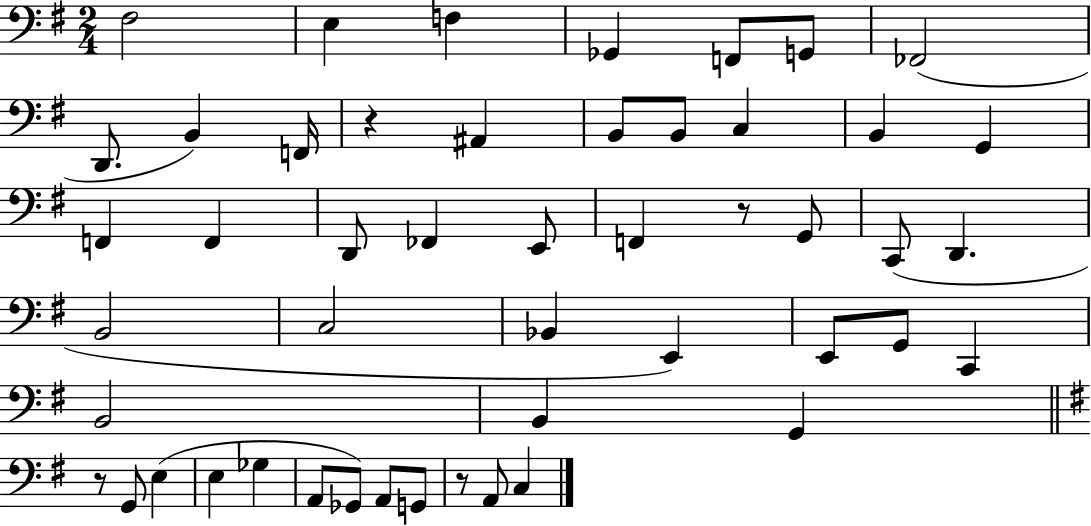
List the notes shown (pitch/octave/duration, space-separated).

F#3/h E3/q F3/q Gb2/q F2/e G2/e Fb2/h D2/e. B2/q F2/s R/q A#2/q B2/e B2/e C3/q B2/q G2/q F2/q F2/q D2/e Fb2/q E2/e F2/q R/e G2/e C2/e D2/q. B2/h C3/h Bb2/q E2/q E2/e G2/e C2/q B2/h B2/q G2/q R/e G2/e E3/q E3/q Gb3/q A2/e Gb2/e A2/e G2/e R/e A2/e C3/q